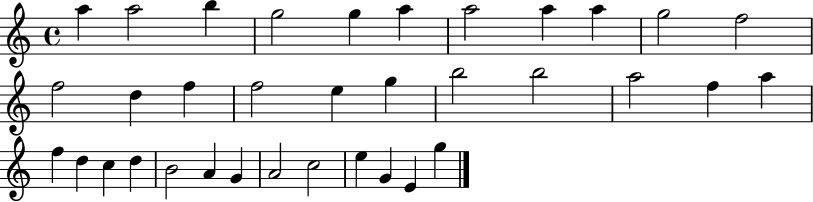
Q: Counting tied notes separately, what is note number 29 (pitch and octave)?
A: G4